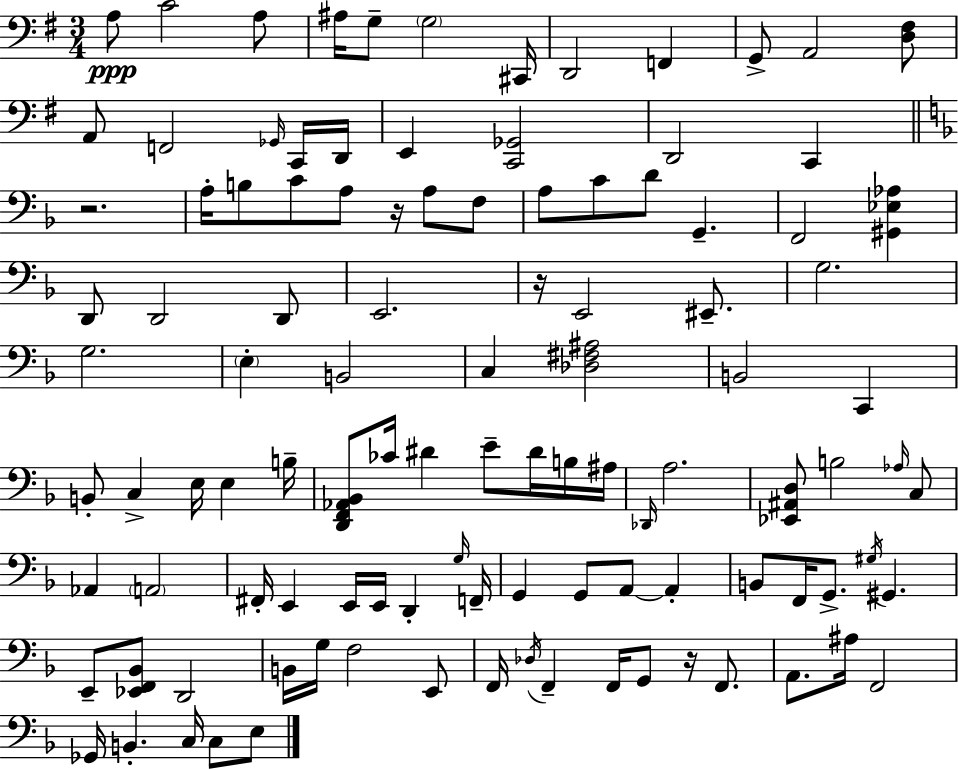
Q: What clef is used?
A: bass